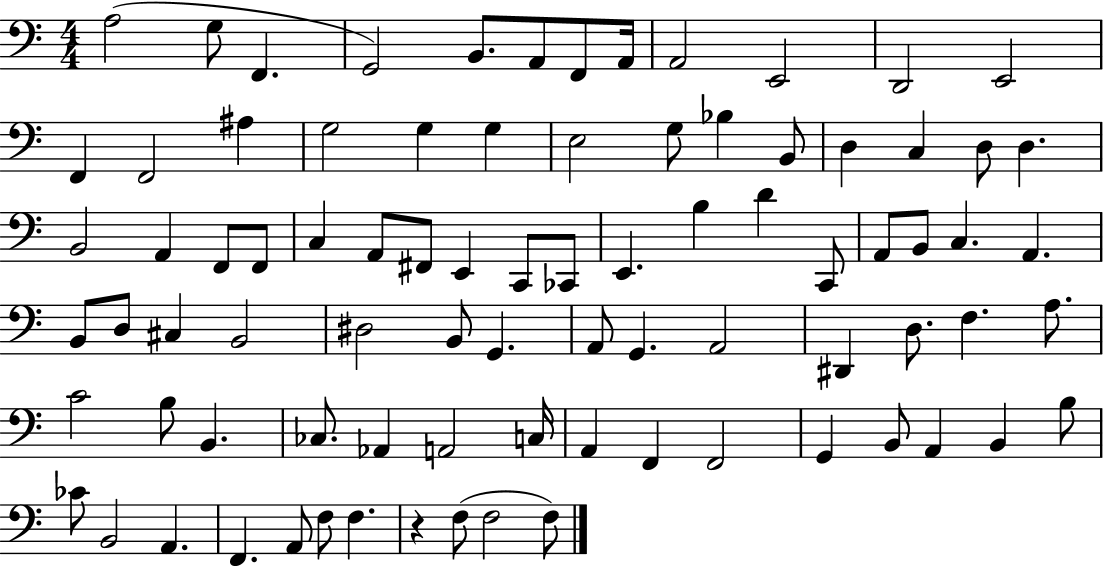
X:1
T:
M:4/4
L:1/8
K:C clef=bass
(A,4 G, F,,3 | G,,4) B,,3/2 A,, F,, A,,/2 | A,,4 E,,4 | D,,4 E,,4 |
F,,2 F,,4 ^A,2 | G,4 G,2 G,2 | E,4 G, _B,2 =B,, | D,2 C,2 D, D,3 |
B,,4 A,,2 F,, F,, | C,2 A,, ^F,, E,,2 C,, _C,, | E,,3 B,2 D2 C,, | A,, B,, C,3 A,,3 |
B,, D, ^C,2 B,,4 | ^D,4 B,, G,,3 | A,, G,,3 A,,4 | ^D,,2 =D,3/2 F,3 A,3/2 |
C4 B, B,,3 | _C,3/2 _A,,2 =A,,4 =C,/2 | A,,2 F,,2 F,,4 | G,,2 B,, A,,2 B,,2 B, |
_C B,,4 A,,3 | F,,3 A,, F, F,3 | z2 (F, F,4 F,) |]